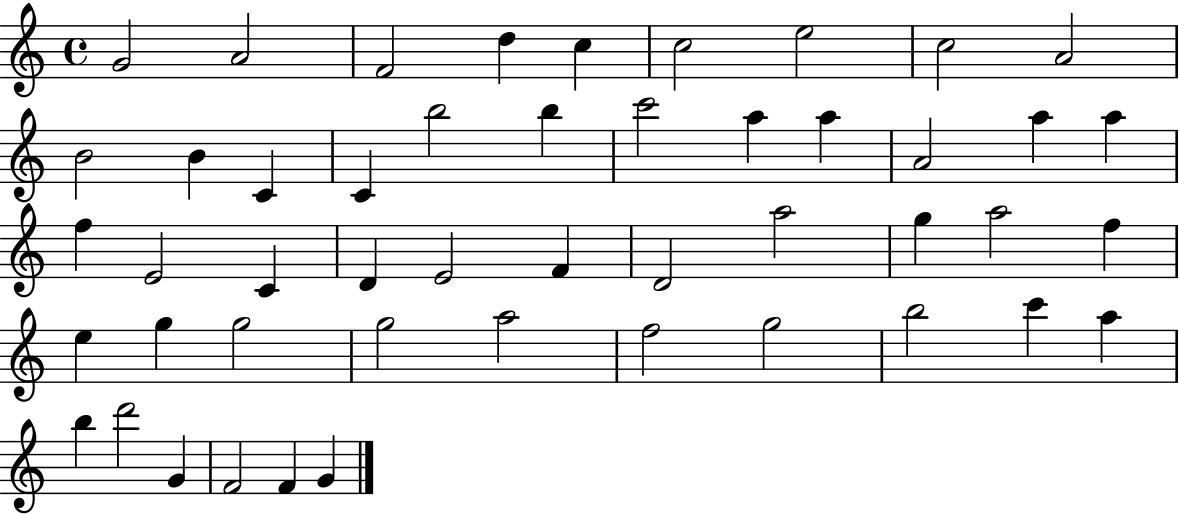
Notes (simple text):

G4/h A4/h F4/h D5/q C5/q C5/h E5/h C5/h A4/h B4/h B4/q C4/q C4/q B5/h B5/q C6/h A5/q A5/q A4/h A5/q A5/q F5/q E4/h C4/q D4/q E4/h F4/q D4/h A5/h G5/q A5/h F5/q E5/q G5/q G5/h G5/h A5/h F5/h G5/h B5/h C6/q A5/q B5/q D6/h G4/q F4/h F4/q G4/q